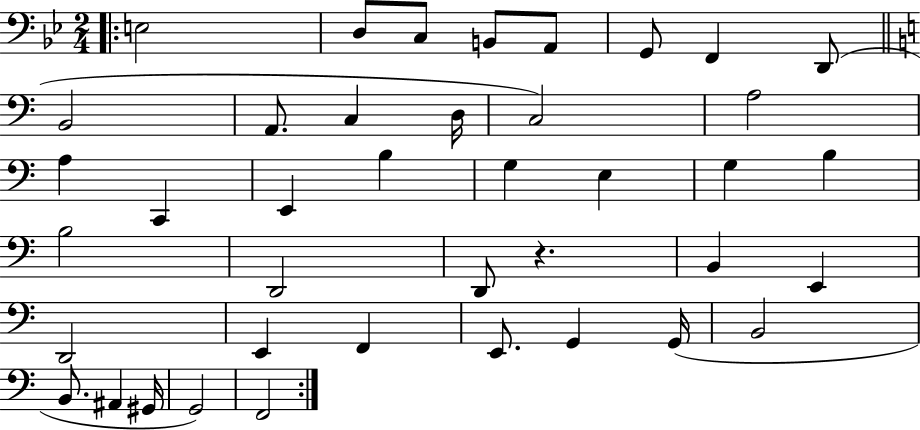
{
  \clef bass
  \numericTimeSignature
  \time 2/4
  \key bes \major
  \repeat volta 2 { \bar ".|:" e2 | d8 c8 b,8 a,8 | g,8 f,4 d,8( | \bar "||" \break \key c \major b,2 | a,8. c4 d16 | c2) | a2 | \break a4 c,4 | e,4 b4 | g4 e4 | g4 b4 | \break b2 | d,2 | d,8 r4. | b,4 e,4 | \break d,2 | e,4 f,4 | e,8. g,4 g,16( | b,2 | \break b,8. ais,4 gis,16 | g,2) | f,2 | }
}